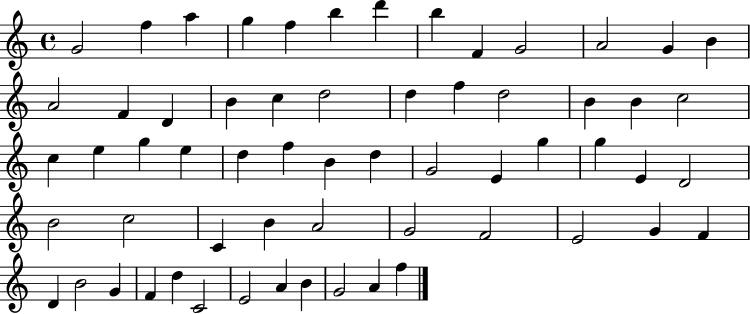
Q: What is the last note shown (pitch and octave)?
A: F5